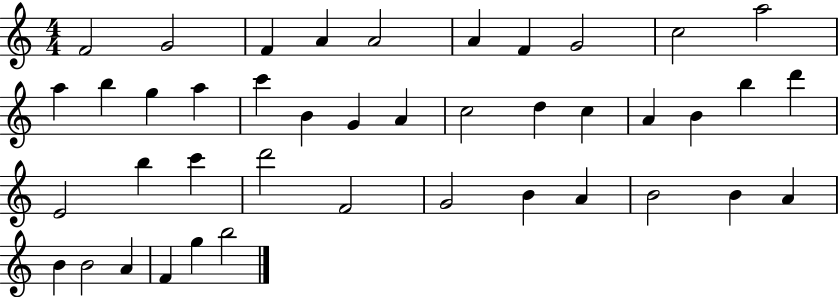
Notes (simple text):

F4/h G4/h F4/q A4/q A4/h A4/q F4/q G4/h C5/h A5/h A5/q B5/q G5/q A5/q C6/q B4/q G4/q A4/q C5/h D5/q C5/q A4/q B4/q B5/q D6/q E4/h B5/q C6/q D6/h F4/h G4/h B4/q A4/q B4/h B4/q A4/q B4/q B4/h A4/q F4/q G5/q B5/h